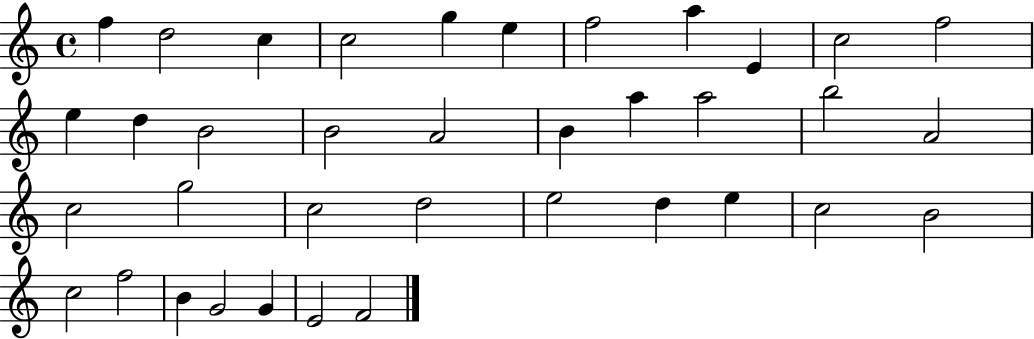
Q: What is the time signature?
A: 4/4